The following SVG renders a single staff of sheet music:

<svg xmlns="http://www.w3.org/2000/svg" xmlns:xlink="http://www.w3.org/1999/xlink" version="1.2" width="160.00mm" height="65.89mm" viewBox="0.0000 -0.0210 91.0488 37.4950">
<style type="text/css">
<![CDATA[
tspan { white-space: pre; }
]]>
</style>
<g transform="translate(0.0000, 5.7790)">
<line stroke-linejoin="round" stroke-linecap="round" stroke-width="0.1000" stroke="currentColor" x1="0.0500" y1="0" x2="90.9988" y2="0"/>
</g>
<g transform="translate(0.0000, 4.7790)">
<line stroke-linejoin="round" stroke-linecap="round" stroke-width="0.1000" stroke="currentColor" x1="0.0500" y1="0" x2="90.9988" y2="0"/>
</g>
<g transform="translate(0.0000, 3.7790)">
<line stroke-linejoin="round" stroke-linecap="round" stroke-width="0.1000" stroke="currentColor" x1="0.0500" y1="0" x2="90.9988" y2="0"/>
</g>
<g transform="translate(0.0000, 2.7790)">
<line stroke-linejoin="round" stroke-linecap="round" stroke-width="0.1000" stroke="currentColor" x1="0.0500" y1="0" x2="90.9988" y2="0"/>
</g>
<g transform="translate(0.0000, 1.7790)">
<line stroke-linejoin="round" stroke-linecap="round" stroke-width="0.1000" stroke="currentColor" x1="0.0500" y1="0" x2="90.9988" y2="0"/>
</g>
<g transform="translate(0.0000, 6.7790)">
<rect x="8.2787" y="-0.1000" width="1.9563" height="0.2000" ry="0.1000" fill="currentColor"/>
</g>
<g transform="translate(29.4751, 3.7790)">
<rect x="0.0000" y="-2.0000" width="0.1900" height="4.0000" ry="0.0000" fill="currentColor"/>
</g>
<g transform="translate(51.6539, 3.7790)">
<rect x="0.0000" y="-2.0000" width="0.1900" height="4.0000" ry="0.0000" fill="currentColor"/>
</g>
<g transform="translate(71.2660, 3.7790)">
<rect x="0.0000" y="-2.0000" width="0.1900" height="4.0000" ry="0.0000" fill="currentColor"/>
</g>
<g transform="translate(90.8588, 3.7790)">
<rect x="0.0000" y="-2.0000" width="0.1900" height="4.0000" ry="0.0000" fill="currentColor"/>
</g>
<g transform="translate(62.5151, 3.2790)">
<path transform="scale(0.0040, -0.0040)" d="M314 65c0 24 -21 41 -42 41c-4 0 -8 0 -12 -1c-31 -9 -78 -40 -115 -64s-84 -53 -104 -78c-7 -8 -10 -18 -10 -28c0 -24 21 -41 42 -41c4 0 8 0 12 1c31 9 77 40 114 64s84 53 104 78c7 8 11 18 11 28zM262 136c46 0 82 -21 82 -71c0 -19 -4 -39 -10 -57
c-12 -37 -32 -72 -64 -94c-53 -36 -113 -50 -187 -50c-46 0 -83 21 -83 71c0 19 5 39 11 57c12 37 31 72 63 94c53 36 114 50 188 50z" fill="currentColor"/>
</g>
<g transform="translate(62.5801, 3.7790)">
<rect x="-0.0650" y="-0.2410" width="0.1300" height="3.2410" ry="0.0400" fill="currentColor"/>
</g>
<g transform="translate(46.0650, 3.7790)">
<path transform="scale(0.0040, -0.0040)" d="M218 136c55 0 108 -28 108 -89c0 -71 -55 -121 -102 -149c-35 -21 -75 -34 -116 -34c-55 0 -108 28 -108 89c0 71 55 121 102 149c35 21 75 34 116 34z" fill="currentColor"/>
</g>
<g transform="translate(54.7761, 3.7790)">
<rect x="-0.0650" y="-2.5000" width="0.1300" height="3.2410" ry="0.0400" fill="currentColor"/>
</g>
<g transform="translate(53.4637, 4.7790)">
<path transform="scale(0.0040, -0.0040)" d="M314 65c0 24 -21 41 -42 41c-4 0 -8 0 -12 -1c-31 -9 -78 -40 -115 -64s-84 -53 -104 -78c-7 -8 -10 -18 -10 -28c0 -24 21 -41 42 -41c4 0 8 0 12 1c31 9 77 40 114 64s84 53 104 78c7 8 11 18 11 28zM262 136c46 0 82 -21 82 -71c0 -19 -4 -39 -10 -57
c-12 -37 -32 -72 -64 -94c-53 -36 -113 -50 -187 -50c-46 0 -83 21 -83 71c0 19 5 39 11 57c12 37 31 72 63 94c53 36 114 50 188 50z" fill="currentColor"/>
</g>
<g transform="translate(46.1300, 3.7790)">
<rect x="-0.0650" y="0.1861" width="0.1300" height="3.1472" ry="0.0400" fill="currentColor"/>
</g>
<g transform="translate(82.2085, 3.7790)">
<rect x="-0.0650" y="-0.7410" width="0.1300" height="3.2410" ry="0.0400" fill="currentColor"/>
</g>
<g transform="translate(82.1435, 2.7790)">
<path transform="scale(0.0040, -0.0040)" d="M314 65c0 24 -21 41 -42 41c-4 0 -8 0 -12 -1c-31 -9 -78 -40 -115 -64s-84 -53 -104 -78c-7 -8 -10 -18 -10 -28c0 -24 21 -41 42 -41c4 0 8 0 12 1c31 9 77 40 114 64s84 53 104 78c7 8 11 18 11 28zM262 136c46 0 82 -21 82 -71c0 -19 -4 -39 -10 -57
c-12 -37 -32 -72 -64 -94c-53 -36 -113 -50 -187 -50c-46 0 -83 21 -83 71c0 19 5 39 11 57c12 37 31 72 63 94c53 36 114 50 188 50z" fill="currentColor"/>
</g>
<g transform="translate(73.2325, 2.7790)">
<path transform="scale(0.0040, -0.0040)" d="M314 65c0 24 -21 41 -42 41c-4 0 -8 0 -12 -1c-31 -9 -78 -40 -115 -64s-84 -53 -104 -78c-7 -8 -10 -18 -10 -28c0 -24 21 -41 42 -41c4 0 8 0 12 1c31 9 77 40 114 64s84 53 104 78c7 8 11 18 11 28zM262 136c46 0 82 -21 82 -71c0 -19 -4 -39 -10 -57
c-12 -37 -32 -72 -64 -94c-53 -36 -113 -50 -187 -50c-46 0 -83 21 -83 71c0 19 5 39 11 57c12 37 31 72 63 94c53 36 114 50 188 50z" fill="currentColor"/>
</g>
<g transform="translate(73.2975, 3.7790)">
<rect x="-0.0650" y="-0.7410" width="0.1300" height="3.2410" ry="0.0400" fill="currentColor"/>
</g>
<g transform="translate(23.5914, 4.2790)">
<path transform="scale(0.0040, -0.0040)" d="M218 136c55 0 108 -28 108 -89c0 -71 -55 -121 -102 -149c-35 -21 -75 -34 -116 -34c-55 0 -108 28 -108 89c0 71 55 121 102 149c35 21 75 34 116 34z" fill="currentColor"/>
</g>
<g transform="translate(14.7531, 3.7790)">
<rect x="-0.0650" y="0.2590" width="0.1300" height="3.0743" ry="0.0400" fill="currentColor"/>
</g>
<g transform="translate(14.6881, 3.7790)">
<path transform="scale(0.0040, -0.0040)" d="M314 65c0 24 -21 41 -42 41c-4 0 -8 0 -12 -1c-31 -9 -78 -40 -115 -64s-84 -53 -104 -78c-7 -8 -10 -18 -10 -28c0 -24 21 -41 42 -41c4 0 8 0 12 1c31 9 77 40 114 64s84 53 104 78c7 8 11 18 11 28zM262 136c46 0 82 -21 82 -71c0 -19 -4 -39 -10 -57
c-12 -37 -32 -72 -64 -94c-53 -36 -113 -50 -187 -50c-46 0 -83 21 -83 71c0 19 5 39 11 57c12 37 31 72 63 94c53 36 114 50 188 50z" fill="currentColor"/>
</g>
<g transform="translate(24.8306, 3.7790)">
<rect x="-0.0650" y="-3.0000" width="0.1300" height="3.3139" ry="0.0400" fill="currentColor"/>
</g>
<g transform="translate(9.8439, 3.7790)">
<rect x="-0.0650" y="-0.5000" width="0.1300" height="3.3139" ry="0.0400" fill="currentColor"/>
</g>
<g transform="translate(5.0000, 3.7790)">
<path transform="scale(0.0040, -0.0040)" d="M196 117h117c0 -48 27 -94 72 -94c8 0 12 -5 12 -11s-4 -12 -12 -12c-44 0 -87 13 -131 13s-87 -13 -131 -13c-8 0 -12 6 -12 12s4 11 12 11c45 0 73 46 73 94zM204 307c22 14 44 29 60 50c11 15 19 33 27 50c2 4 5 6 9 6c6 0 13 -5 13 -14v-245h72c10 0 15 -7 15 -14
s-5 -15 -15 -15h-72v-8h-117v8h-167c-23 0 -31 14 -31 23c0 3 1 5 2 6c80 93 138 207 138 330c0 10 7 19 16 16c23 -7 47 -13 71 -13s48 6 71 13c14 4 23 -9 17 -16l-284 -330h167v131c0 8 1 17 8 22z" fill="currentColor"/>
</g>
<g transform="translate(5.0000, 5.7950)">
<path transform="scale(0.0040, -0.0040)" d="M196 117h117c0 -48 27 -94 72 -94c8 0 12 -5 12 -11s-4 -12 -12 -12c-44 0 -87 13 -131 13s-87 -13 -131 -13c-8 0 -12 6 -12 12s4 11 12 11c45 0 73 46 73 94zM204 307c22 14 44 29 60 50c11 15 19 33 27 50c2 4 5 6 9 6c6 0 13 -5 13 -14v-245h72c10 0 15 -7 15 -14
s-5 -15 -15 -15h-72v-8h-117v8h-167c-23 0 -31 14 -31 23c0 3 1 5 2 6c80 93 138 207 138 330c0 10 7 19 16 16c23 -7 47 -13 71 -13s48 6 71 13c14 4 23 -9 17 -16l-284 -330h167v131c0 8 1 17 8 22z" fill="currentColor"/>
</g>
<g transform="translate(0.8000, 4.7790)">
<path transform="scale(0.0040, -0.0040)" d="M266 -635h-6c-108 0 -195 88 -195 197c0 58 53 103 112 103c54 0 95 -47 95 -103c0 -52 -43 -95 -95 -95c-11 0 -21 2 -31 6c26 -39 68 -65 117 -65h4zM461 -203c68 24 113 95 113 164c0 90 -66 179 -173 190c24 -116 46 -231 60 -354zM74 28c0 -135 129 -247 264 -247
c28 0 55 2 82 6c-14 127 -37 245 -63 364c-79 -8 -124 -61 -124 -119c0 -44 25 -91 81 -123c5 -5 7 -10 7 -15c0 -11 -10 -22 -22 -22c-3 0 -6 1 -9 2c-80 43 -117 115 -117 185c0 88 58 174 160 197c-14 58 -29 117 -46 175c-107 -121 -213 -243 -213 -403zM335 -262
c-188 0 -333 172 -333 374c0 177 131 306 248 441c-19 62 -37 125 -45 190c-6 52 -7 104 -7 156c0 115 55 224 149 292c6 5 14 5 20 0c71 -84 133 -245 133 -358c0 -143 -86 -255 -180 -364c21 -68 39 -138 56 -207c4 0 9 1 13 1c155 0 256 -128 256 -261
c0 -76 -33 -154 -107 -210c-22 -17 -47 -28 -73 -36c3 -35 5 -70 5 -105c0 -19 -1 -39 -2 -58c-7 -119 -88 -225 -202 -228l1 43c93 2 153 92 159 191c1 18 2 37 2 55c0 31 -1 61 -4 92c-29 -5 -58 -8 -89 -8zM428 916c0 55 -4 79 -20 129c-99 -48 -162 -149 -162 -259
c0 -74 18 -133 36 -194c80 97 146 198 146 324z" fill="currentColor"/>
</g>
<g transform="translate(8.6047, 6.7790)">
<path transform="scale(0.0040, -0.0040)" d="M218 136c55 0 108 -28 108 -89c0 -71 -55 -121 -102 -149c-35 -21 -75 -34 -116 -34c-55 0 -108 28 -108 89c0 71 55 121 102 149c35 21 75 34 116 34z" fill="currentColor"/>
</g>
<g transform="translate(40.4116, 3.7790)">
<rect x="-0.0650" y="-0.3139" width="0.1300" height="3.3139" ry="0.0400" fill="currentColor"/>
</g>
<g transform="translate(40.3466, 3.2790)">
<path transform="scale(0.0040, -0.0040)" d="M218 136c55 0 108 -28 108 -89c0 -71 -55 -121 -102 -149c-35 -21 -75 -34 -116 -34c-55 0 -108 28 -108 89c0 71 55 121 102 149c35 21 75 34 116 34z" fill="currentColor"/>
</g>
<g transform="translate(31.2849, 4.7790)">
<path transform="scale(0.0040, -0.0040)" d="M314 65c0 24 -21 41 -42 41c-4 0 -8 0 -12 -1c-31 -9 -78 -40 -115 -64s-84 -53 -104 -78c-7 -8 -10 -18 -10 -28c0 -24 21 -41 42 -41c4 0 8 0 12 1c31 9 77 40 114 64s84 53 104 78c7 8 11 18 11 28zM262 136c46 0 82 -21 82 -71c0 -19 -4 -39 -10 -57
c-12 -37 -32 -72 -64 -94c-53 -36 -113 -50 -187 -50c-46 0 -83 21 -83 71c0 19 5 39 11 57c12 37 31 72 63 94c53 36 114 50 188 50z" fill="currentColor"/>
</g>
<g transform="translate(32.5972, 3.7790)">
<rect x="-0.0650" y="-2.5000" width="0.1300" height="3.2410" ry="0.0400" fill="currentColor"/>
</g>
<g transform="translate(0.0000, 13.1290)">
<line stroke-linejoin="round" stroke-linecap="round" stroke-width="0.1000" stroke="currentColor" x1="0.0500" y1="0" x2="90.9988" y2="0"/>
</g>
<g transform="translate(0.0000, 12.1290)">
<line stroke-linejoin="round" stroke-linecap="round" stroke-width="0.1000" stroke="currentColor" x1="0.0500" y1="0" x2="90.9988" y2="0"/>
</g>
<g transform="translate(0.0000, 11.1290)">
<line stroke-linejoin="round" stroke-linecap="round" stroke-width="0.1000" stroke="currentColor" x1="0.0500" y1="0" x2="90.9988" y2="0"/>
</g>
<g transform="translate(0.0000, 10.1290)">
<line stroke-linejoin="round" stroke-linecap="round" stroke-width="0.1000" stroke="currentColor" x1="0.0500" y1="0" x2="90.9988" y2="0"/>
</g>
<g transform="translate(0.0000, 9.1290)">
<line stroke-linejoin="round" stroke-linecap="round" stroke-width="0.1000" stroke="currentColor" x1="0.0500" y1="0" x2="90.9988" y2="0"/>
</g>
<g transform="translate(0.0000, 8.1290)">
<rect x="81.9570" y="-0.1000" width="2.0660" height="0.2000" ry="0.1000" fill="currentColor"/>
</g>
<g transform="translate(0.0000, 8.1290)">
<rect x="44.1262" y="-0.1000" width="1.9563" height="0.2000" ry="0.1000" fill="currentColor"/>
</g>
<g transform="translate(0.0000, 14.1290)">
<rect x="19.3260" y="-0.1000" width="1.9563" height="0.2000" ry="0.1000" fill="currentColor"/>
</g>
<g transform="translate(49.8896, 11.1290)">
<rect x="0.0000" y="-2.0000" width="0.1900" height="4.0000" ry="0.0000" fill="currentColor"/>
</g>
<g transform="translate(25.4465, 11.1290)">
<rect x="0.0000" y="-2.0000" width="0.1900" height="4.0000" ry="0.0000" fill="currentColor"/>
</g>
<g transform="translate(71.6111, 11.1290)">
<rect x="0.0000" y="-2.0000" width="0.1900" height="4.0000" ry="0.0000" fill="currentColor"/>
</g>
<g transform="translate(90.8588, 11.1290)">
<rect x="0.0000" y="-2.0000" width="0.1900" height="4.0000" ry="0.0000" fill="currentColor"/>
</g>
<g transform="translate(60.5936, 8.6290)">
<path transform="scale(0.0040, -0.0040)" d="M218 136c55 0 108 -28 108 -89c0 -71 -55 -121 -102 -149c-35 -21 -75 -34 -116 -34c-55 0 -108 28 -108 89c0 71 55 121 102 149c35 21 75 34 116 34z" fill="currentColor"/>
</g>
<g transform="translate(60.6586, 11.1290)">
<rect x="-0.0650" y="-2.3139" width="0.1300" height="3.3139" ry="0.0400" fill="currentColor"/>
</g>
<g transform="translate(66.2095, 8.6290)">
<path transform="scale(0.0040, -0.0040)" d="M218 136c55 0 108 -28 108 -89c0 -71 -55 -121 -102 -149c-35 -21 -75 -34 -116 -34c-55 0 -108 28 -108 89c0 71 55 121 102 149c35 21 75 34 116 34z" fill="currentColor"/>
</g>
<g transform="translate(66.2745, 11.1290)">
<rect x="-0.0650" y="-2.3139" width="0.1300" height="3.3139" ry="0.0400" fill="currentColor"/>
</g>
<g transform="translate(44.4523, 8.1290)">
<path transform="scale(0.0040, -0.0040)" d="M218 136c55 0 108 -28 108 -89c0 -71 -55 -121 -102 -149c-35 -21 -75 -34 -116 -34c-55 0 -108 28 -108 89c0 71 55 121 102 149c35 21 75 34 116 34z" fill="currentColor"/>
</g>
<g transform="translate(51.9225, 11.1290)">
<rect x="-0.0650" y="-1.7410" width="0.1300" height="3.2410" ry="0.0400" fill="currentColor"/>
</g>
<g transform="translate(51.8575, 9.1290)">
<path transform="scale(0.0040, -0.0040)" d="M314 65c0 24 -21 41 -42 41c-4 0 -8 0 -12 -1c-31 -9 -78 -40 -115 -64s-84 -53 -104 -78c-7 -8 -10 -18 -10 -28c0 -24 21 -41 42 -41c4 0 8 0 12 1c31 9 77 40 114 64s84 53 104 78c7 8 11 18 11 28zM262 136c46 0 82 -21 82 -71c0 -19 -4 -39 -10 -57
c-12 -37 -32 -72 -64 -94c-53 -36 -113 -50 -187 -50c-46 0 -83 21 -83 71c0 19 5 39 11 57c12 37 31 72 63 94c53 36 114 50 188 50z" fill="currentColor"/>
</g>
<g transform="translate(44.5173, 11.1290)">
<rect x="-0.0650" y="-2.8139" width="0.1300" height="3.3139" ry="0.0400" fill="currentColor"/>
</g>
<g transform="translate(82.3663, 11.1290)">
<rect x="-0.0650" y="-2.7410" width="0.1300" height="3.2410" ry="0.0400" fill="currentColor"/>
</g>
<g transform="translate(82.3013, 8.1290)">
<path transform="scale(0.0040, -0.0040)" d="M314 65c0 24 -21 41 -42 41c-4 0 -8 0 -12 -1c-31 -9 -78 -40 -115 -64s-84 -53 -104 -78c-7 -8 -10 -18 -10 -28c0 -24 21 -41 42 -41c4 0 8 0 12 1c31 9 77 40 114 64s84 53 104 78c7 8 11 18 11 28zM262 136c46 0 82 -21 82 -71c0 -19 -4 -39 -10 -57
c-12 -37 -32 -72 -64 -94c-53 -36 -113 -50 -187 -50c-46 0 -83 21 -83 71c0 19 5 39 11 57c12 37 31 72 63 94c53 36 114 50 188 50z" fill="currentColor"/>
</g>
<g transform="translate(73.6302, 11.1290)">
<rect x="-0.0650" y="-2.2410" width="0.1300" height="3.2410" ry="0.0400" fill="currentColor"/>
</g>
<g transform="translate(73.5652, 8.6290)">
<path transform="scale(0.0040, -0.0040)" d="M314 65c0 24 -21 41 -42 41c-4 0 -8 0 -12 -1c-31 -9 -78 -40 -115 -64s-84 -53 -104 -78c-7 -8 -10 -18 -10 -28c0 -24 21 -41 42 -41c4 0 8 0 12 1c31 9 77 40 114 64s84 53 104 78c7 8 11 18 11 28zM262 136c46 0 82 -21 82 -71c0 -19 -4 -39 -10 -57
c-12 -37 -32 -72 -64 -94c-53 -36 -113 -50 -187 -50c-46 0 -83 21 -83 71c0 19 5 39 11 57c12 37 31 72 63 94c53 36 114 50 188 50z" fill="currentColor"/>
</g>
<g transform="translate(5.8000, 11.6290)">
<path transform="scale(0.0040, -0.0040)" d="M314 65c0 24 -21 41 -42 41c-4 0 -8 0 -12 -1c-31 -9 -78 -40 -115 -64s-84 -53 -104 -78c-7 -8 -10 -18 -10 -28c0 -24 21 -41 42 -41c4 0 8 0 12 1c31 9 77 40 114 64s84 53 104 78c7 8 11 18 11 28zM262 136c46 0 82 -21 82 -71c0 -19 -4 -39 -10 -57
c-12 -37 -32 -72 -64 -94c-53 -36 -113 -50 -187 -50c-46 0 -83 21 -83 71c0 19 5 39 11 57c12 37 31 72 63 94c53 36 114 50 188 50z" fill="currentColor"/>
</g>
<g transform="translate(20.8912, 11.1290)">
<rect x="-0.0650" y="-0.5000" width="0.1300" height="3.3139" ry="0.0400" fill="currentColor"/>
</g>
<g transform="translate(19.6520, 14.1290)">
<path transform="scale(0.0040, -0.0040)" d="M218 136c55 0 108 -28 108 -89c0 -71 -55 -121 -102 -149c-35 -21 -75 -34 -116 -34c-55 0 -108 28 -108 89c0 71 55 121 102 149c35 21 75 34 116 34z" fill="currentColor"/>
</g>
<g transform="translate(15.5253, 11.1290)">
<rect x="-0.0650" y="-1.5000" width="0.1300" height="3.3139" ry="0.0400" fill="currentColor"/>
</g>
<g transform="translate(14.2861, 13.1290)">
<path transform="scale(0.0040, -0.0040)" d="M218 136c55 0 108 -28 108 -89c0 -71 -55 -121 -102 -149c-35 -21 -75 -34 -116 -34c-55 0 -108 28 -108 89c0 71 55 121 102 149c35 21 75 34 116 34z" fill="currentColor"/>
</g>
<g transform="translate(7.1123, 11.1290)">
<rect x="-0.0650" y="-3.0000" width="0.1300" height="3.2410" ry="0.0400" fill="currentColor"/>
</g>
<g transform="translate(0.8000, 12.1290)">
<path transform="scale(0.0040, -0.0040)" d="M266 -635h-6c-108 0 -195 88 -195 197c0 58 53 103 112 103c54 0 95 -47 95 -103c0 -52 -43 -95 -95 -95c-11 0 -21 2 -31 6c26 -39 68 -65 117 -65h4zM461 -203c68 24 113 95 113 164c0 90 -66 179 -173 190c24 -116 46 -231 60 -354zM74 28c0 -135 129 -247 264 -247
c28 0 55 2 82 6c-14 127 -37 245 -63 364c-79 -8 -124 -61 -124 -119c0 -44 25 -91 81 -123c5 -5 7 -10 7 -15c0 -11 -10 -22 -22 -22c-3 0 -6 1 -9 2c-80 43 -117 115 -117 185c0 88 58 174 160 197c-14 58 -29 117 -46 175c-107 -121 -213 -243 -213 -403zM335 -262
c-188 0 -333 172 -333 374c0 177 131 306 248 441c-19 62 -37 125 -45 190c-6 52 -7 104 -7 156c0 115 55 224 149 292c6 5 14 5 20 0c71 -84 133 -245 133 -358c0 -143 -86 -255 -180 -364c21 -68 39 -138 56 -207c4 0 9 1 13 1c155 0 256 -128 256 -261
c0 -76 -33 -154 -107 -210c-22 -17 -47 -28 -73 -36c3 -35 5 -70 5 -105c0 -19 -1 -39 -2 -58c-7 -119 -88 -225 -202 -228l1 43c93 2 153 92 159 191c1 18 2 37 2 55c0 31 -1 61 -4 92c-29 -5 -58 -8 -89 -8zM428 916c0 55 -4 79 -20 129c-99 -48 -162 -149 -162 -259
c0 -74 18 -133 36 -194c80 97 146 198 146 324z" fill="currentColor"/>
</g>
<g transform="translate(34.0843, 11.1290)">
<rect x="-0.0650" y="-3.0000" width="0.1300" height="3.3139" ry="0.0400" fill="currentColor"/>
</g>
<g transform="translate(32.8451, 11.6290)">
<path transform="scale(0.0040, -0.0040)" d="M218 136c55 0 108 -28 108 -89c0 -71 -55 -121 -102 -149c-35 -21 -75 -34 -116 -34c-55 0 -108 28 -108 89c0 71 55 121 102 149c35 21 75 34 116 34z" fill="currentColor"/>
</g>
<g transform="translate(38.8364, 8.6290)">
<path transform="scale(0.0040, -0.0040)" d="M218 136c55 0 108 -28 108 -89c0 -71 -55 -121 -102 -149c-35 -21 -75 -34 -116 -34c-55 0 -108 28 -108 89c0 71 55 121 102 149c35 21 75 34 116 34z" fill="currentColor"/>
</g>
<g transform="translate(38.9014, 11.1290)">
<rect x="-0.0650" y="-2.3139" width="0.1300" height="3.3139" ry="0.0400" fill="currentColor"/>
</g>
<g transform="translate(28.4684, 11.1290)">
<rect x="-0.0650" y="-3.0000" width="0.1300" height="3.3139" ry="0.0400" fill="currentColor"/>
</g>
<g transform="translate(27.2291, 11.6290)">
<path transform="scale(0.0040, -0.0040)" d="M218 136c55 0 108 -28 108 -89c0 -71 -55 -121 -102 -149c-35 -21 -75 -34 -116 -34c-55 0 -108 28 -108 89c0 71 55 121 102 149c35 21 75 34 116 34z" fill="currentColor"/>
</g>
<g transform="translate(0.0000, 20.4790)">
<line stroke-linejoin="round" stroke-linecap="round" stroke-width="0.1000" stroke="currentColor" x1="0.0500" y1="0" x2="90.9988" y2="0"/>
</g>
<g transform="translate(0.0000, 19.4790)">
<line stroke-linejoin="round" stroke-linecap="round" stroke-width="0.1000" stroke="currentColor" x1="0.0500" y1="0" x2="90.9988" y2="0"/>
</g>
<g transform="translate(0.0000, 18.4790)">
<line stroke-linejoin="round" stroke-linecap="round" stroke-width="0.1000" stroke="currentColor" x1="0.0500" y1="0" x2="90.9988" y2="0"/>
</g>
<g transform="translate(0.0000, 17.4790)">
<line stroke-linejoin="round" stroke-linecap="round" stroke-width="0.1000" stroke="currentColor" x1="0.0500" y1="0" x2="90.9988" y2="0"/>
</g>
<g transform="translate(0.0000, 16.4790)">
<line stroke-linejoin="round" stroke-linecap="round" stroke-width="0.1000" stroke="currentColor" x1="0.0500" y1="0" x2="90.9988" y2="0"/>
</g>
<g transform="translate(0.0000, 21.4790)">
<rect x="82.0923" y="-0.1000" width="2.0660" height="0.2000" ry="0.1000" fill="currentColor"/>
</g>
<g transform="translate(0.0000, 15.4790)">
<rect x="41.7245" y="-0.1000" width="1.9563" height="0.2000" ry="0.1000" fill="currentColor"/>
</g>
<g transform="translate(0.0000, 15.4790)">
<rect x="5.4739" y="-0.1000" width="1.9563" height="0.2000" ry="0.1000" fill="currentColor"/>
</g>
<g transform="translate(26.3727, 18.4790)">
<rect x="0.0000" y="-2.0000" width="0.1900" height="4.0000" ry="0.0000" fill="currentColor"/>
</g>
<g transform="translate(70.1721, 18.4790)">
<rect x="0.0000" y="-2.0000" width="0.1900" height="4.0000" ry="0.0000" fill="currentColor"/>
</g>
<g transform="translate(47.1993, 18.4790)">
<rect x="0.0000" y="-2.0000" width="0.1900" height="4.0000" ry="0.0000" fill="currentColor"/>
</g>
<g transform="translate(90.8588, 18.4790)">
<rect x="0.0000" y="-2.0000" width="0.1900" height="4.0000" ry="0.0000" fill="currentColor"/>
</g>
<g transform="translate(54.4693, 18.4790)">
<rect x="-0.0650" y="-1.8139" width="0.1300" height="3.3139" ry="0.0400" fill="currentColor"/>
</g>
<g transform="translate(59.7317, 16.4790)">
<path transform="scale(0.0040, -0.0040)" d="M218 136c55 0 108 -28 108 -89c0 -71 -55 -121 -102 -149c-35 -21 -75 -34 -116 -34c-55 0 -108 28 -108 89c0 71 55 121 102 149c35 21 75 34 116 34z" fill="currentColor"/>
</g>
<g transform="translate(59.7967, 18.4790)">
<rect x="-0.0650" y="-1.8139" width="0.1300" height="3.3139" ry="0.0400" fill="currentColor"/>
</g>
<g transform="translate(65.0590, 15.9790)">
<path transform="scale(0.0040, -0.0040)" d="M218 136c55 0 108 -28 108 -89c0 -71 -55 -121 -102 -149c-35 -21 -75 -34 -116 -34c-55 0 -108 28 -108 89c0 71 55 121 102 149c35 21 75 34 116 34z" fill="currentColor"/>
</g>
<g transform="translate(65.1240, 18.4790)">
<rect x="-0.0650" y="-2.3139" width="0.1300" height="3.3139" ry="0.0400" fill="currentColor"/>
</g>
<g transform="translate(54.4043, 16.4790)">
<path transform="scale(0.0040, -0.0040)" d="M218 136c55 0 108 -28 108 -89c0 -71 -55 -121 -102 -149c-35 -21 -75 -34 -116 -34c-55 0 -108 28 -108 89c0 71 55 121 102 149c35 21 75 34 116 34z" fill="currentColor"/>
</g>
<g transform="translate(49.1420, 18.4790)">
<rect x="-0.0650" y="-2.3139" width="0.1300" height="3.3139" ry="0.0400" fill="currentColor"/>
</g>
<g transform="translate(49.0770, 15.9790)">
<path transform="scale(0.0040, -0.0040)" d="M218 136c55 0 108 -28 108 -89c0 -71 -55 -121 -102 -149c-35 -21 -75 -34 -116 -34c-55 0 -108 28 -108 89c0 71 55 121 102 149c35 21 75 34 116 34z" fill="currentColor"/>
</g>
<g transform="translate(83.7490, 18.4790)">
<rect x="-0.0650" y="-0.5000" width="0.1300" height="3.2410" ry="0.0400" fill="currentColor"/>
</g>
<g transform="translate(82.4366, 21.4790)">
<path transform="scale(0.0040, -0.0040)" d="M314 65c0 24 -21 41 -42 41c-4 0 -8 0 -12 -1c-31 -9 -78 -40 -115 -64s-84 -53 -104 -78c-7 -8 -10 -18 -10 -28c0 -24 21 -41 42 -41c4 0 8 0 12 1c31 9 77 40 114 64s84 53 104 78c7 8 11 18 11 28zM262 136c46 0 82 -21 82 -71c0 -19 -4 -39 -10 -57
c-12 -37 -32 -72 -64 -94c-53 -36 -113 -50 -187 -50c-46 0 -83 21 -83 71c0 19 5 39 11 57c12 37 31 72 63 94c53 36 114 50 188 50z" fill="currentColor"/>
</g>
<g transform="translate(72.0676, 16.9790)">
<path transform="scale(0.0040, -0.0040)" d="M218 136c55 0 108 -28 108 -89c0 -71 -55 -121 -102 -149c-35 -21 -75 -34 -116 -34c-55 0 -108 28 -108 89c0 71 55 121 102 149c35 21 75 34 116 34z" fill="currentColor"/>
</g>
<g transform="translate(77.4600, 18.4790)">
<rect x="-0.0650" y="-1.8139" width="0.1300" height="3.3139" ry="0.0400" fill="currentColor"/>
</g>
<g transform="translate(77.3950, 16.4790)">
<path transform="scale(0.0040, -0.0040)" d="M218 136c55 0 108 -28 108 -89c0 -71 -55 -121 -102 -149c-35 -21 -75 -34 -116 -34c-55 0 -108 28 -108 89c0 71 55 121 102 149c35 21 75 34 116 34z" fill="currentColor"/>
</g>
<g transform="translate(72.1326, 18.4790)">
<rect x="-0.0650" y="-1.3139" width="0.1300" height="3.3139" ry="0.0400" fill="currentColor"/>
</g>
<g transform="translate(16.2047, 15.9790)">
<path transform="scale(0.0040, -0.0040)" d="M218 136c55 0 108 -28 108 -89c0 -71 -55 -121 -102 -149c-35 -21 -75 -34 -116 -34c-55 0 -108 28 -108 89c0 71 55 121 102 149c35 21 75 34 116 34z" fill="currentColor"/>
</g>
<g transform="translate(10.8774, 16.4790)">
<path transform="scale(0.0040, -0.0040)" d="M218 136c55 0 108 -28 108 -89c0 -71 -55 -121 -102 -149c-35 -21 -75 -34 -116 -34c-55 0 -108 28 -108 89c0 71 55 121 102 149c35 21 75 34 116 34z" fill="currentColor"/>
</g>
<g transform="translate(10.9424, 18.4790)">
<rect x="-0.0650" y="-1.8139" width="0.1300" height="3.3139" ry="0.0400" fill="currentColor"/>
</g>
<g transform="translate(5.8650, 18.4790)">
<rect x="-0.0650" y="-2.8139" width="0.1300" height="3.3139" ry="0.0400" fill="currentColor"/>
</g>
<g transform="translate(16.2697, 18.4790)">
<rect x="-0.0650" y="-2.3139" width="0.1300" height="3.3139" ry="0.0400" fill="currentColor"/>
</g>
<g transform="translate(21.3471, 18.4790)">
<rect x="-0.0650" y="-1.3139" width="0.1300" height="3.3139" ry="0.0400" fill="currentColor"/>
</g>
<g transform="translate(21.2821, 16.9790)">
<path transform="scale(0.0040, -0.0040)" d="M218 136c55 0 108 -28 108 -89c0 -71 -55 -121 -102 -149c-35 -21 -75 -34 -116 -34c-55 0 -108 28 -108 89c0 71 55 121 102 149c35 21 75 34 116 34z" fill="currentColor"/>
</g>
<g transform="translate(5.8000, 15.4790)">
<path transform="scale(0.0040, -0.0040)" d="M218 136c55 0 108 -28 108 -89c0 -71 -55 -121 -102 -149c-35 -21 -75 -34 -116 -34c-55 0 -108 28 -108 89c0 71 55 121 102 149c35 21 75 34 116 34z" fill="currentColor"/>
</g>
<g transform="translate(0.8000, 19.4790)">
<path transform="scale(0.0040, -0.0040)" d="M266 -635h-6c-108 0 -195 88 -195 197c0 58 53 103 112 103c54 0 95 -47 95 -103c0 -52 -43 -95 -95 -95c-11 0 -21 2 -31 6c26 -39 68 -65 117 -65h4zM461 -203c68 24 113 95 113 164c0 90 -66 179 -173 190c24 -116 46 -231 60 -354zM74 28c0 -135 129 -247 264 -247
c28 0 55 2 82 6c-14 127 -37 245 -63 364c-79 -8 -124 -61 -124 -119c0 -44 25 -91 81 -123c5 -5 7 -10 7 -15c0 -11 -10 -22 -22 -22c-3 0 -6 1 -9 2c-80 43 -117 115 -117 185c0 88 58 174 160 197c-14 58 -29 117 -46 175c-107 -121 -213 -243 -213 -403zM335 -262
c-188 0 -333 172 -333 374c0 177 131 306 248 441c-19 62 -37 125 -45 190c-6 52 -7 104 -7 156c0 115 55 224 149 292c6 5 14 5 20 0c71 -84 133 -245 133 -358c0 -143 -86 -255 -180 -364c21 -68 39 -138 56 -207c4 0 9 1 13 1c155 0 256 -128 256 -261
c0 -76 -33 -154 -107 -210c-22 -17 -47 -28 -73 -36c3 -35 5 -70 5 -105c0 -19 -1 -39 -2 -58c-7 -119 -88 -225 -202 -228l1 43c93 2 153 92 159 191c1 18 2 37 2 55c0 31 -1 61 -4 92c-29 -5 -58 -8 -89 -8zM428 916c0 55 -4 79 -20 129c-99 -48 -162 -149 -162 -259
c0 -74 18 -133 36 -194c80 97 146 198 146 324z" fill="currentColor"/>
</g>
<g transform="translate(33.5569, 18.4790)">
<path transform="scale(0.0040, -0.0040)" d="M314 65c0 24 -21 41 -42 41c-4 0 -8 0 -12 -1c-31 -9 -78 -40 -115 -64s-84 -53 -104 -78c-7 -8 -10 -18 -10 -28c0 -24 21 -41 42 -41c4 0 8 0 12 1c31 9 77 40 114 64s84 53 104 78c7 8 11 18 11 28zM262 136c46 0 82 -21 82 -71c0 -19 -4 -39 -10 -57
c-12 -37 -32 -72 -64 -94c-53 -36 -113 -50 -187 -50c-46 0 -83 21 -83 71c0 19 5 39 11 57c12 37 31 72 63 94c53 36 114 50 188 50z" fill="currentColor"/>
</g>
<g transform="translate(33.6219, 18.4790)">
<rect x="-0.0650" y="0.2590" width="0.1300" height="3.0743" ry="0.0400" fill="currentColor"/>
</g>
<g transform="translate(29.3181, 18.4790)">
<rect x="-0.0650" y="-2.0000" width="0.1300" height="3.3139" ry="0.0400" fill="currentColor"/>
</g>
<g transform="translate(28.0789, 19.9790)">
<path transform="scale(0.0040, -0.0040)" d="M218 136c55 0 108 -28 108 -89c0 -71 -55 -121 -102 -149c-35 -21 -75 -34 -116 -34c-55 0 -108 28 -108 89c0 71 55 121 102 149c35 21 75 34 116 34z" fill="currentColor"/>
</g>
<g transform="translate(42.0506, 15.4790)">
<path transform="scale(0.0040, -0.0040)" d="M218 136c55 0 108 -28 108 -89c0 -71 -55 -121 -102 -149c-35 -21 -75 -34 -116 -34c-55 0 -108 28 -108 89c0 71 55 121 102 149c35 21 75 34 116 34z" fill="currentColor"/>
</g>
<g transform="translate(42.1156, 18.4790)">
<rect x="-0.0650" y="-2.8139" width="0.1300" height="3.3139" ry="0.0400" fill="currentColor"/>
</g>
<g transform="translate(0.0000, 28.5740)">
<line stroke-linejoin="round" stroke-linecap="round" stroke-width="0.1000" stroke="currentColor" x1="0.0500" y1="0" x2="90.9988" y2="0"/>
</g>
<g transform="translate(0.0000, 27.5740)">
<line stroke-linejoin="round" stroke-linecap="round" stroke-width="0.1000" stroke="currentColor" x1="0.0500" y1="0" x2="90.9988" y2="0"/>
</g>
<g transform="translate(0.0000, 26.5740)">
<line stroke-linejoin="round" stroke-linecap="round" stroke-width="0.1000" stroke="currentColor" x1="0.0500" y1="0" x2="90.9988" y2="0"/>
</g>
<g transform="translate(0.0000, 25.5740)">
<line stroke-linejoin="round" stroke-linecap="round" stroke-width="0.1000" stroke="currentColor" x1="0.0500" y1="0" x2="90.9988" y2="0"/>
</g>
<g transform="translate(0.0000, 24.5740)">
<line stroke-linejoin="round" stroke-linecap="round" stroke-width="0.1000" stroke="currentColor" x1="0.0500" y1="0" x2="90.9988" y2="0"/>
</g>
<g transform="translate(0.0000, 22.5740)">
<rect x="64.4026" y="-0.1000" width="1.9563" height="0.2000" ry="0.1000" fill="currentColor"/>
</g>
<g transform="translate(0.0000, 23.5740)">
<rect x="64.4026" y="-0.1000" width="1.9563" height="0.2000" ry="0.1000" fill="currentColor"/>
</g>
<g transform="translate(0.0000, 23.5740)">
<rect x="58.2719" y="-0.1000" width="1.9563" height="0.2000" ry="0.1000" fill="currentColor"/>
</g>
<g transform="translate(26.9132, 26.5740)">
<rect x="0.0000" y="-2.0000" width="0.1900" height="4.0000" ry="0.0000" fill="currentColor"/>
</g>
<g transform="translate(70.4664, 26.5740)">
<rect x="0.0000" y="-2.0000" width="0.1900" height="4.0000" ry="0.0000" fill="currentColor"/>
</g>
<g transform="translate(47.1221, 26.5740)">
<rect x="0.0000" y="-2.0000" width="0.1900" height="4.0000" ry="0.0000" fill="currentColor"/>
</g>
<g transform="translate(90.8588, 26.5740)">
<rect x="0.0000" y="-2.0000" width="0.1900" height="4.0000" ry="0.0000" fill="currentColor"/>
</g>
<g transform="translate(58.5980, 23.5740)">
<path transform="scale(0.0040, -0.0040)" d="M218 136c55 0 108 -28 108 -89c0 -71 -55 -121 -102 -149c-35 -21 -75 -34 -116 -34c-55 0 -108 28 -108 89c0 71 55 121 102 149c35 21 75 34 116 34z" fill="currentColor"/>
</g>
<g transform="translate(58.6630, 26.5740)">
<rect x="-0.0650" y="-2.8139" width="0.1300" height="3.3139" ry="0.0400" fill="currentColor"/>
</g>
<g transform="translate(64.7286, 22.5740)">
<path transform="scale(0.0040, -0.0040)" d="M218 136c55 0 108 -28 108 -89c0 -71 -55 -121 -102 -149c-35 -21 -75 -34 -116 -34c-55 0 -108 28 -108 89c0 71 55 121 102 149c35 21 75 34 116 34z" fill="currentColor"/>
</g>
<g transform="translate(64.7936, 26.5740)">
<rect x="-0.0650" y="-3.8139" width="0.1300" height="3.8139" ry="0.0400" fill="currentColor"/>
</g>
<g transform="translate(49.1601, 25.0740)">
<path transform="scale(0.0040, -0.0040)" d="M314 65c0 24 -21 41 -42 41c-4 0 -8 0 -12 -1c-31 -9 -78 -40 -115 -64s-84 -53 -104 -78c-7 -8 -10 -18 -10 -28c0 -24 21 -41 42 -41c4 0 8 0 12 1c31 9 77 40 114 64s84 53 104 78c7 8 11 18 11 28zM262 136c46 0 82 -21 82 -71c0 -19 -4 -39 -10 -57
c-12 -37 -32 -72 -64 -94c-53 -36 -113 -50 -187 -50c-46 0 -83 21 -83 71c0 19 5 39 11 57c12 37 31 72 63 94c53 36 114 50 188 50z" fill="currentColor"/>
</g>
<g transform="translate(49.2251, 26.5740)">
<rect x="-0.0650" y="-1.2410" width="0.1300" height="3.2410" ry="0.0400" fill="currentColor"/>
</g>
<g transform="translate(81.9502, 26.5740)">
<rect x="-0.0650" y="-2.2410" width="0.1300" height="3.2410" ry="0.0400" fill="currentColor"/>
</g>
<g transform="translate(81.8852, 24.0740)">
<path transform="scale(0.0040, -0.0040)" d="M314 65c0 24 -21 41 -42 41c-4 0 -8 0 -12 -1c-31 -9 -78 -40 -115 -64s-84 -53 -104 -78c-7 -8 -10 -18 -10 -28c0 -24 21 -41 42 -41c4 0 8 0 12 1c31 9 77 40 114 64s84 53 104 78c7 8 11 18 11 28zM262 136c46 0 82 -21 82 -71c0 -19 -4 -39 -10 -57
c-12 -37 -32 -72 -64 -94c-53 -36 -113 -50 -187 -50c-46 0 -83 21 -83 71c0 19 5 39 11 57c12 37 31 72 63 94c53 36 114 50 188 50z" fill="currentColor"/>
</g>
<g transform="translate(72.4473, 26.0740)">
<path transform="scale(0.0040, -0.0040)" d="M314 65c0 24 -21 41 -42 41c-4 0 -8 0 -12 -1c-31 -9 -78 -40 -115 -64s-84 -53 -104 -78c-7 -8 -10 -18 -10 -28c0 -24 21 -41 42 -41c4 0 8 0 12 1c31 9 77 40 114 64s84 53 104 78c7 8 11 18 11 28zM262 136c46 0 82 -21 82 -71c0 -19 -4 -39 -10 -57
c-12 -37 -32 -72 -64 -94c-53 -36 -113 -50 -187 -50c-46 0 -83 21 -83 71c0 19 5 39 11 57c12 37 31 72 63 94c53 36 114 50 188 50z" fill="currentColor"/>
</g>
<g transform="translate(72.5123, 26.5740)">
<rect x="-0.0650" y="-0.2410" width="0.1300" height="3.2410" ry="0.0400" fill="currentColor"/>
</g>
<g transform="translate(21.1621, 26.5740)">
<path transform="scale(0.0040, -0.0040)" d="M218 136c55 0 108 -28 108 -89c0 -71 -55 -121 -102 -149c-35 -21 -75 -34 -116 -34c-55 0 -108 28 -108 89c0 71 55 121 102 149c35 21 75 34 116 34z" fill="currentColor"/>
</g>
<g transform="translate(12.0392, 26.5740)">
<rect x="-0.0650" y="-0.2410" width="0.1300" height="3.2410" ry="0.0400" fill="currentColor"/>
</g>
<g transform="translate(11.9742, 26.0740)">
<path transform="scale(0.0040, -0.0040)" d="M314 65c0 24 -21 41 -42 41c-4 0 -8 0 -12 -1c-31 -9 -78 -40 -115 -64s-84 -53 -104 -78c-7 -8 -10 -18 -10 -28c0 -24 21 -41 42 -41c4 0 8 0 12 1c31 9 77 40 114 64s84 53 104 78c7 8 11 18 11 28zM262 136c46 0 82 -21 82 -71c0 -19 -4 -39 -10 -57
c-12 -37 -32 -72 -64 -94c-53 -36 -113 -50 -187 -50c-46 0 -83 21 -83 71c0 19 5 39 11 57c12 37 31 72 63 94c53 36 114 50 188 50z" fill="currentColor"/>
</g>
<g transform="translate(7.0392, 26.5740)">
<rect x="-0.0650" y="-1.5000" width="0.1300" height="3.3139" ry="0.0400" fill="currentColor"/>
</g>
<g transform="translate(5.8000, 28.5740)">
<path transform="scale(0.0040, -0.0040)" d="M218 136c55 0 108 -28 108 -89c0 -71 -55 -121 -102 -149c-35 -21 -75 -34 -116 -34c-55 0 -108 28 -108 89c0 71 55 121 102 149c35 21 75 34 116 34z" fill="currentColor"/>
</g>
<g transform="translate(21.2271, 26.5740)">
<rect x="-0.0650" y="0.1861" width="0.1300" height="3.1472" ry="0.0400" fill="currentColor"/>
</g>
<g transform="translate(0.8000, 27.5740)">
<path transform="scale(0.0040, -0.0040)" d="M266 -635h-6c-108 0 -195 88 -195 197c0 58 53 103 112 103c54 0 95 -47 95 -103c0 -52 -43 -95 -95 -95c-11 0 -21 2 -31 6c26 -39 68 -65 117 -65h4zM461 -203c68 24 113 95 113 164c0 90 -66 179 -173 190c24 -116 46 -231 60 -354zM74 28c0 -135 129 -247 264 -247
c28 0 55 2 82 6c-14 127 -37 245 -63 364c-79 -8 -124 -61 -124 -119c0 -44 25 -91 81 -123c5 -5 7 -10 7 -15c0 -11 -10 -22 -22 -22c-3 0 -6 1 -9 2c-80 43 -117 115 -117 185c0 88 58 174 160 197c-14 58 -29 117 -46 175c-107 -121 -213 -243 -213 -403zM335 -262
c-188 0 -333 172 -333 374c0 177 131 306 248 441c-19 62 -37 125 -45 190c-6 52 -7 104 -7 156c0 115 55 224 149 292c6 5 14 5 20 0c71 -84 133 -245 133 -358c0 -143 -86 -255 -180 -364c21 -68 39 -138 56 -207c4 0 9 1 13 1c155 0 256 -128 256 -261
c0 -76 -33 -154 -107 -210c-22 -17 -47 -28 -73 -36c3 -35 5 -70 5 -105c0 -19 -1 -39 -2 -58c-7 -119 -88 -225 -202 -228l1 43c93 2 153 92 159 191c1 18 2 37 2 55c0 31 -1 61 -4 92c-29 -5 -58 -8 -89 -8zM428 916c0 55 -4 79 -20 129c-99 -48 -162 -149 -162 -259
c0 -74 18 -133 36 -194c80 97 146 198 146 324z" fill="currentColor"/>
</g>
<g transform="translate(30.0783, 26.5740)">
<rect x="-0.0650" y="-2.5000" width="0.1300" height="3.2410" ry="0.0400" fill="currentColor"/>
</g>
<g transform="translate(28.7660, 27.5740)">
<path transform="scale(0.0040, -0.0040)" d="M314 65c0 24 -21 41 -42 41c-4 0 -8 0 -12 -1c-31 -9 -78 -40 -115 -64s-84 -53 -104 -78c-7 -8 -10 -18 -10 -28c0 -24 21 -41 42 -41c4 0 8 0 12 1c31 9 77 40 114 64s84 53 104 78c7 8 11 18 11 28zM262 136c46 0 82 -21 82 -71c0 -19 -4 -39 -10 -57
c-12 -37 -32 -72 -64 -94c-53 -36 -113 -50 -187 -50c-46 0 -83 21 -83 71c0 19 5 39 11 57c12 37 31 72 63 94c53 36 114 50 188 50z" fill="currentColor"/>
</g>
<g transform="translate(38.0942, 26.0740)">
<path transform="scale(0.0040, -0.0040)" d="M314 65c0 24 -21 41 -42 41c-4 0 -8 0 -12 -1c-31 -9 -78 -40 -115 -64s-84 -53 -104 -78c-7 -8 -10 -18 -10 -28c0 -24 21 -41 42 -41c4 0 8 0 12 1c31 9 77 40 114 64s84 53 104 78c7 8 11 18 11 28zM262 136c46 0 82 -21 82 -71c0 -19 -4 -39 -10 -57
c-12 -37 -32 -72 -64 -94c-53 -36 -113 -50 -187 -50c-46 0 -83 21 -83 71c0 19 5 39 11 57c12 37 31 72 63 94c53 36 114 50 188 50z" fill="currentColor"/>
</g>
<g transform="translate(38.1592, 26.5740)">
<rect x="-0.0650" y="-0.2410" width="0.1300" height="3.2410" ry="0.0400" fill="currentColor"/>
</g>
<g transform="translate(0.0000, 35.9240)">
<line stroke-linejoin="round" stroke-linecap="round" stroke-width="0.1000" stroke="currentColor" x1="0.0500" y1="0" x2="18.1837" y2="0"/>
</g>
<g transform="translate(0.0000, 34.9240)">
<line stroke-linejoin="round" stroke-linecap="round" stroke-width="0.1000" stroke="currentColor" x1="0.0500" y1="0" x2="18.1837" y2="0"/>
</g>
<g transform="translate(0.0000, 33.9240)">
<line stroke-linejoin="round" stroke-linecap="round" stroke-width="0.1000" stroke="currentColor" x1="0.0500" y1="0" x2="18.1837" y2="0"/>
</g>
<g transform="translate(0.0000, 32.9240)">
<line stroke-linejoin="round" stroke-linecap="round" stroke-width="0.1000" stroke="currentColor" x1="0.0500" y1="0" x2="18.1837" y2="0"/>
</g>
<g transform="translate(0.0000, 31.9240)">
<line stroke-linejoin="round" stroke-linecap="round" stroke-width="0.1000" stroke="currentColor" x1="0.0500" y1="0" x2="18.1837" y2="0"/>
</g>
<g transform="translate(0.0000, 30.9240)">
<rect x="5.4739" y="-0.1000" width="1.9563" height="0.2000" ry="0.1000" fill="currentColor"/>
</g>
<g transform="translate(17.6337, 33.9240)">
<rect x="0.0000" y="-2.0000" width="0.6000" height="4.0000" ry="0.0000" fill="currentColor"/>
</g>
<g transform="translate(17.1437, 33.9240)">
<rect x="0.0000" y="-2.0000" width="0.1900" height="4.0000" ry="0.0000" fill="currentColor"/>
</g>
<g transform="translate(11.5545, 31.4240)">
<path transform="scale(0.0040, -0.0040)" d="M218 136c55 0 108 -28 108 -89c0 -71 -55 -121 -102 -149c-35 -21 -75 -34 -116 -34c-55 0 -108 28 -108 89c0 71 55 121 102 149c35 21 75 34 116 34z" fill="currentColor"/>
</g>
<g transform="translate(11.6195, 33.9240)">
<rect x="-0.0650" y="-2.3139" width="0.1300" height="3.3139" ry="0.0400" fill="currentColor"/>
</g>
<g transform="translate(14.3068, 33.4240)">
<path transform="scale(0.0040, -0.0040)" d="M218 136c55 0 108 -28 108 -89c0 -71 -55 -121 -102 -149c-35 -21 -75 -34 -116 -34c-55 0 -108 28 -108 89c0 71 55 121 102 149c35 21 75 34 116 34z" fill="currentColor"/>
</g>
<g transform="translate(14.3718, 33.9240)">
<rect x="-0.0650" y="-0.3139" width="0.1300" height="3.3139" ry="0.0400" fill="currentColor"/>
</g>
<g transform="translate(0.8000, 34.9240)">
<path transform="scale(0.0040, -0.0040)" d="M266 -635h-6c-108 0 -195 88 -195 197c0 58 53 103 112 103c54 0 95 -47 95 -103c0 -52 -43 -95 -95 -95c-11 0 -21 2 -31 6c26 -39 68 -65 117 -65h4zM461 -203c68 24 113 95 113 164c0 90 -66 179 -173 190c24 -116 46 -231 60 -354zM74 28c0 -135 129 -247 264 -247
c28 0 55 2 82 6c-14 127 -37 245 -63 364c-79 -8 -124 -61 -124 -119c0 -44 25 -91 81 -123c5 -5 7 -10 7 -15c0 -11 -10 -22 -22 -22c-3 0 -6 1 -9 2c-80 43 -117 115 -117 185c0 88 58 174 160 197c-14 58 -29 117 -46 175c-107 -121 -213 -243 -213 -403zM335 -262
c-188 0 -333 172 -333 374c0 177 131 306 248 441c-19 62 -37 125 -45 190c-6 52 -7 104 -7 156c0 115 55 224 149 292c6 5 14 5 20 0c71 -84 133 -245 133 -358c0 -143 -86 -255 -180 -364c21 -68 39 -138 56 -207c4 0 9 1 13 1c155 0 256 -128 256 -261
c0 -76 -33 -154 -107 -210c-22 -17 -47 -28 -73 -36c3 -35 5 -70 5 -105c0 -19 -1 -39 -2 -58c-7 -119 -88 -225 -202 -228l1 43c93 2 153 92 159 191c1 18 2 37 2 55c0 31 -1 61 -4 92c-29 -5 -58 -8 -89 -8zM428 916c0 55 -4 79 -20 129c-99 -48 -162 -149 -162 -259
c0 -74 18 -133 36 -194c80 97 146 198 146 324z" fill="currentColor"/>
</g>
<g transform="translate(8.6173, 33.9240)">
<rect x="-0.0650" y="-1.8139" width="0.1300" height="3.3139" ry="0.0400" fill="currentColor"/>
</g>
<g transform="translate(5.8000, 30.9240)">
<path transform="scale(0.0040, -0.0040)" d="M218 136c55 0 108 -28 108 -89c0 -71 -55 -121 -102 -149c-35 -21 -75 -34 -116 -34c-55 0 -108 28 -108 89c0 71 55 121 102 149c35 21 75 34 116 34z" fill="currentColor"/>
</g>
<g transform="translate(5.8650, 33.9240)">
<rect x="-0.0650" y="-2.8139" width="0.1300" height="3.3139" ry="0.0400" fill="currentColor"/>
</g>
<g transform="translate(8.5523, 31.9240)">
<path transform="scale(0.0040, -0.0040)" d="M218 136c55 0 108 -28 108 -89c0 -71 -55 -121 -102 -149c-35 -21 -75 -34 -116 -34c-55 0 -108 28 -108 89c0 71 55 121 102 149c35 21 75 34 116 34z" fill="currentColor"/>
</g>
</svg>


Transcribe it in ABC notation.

X:1
T:
M:4/4
L:1/8
K:C
C2 B4 A2 | G4 c2 B2 | G4 c4 | d4 d4 |
A4 E2 C2 | A2 A2 g2 a2 | f4 g2 g2 | g4 a4 |
a2 f2 g2 e2 | F2 B4 a2 | g2 f2 f2 g2 | e2 f2 C4 |
E2 c4 B2 | G4 c4 | e4 a2 c'2 | c4 g4 |
a2 f2 g2 c2 |]